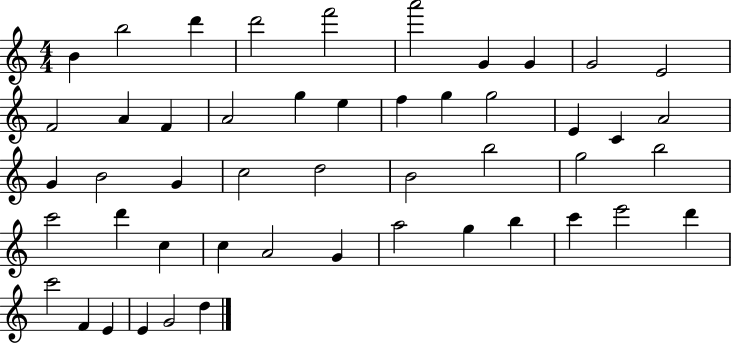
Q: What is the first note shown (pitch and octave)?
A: B4